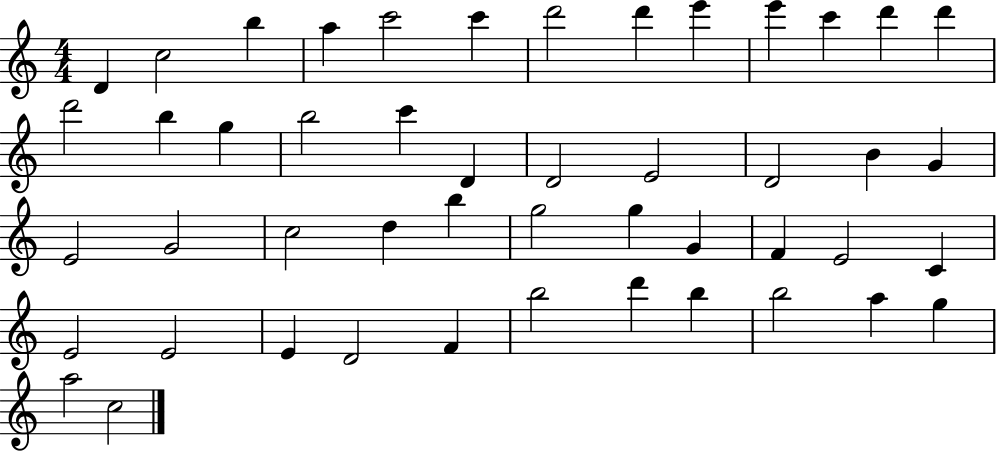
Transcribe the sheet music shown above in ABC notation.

X:1
T:
M:4/4
L:1/8
K:C
D2 c4 b2 | a2 c'4 c'2 | d'4 d'2 e'2 | e'2 c'2 d'2 d'2 |
d'4 b2 g2 | b4 c'2 D2 | D4 E4 | D4 B2 G2 |
E4 G4 | c4 d2 b2 | g4 g2 G2 | F2 E4 C2 |
E4 E4 | E2 D4 F2 | b4 d'2 b2 | b4 a2 g2 |
a4 c4 |]